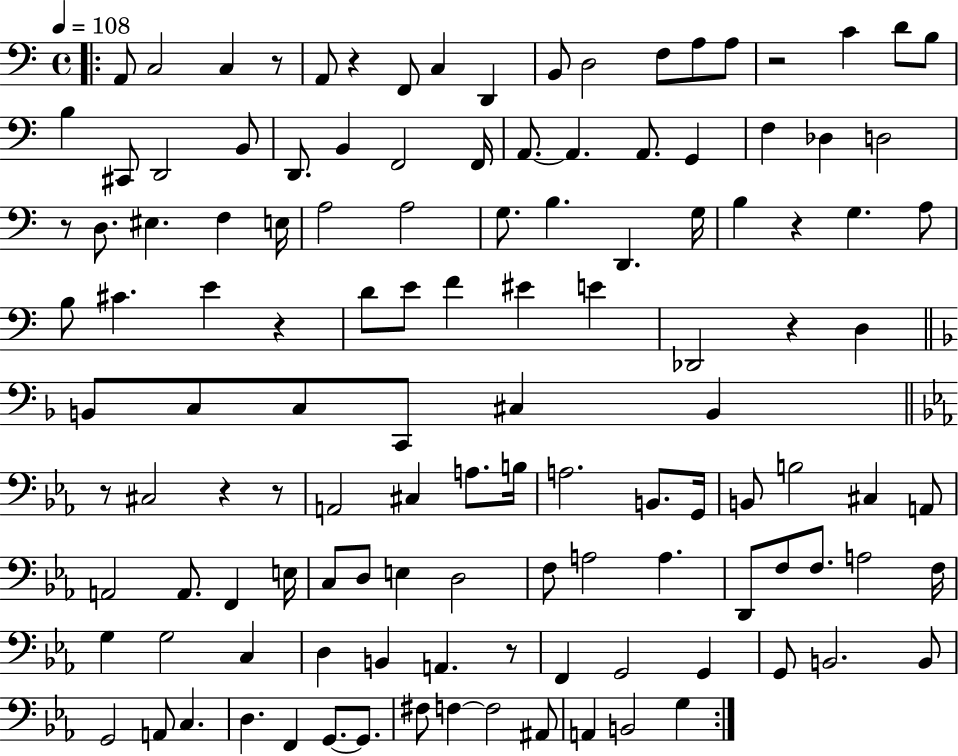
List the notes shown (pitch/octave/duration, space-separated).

A2/e C3/h C3/q R/e A2/e R/q F2/e C3/q D2/q B2/e D3/h F3/e A3/e A3/e R/h C4/q D4/e B3/e B3/q C#2/e D2/h B2/e D2/e. B2/q F2/h F2/s A2/e. A2/q. A2/e. G2/q F3/q Db3/q D3/h R/e D3/e. E#3/q. F3/q E3/s A3/h A3/h G3/e. B3/q. D2/q. G3/s B3/q R/q G3/q. A3/e B3/e C#4/q. E4/q R/q D4/e E4/e F4/q E#4/q E4/q Db2/h R/q D3/q B2/e C3/e C3/e C2/e C#3/q B2/q R/e C#3/h R/q R/e A2/h C#3/q A3/e. B3/s A3/h. B2/e. G2/s B2/e B3/h C#3/q A2/e A2/h A2/e. F2/q E3/s C3/e D3/e E3/q D3/h F3/e A3/h A3/q. D2/e F3/e F3/e. A3/h F3/s G3/q G3/h C3/q D3/q B2/q A2/q. R/e F2/q G2/h G2/q G2/e B2/h. B2/e G2/h A2/e C3/q. D3/q. F2/q G2/e. G2/e. F#3/e F3/q F3/h A#2/e A2/q B2/h G3/q